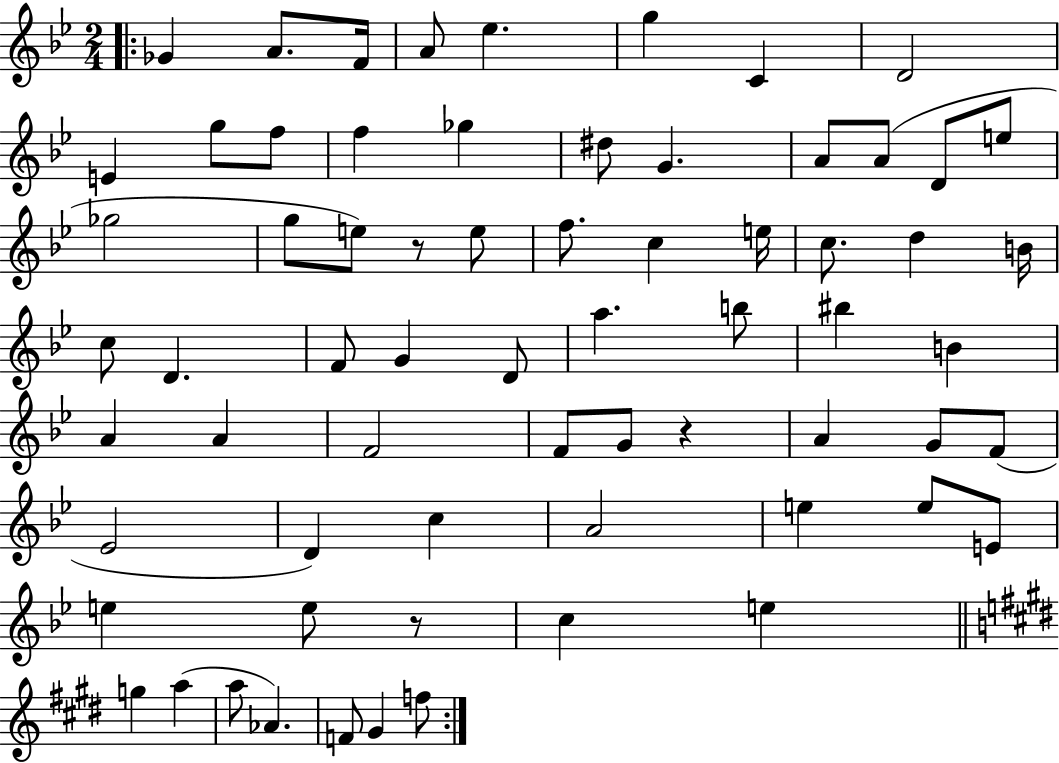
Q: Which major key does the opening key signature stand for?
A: Bb major